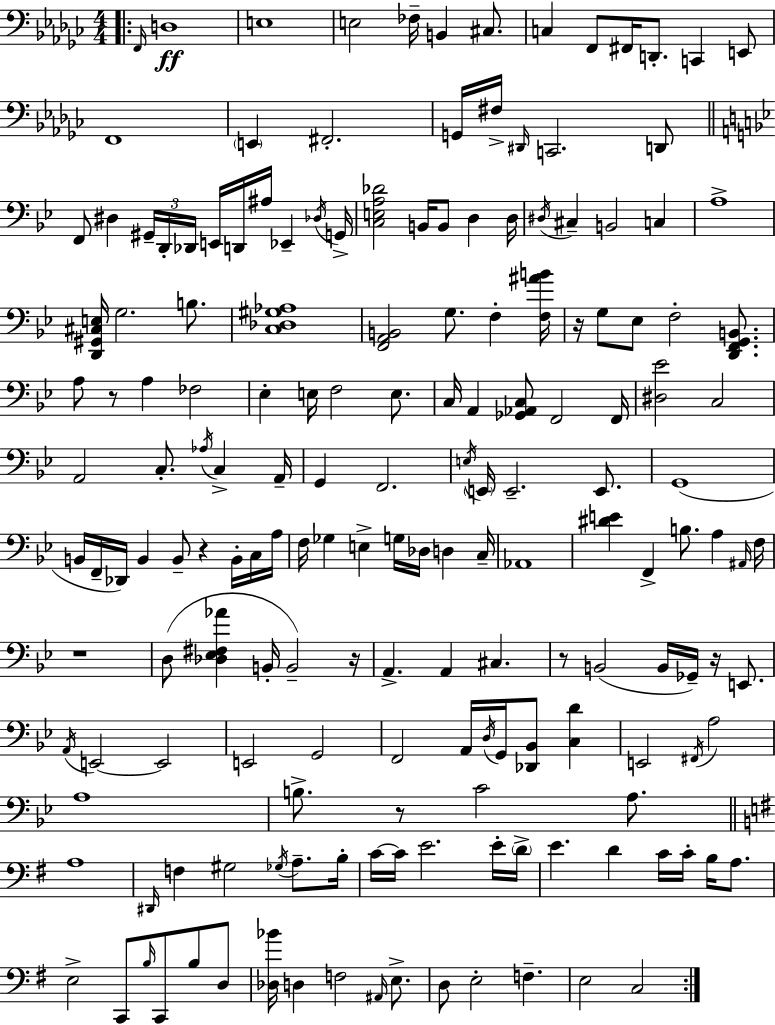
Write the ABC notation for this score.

X:1
T:
M:4/4
L:1/8
K:Ebm clef=bass
|: {F,,/2} !ff!=D,8 | =E,8 | =E,4 !tenuto!_F,/2 =B,,2 ^C,3/2 | =C,2 F,, ^F,,/2 .=D,,3/2 =C,,2 =E,, |
F,,8 | =E,,2 .^F,,6 | =G,,/2 !accent!^F,/2 {^D,,/2} =C,,6 =D,, ||
K:Bb clef=bass
F,, ^D,2 (3!tenuto!^G,,/2 .=D,,/2 _D,,/2 =E,,/2 =D,,/2 ^A,/2 !tenuto!_E,,2 {/_D,/2} !accent!=G,,/2 | [C,=E,A,_D]4 =B,,/2 =B,, =D,2 =D,/2 | {/^D,/2} !tenuto!^C,2 =B,,4 =C,2 | !accent!A,8 |
[D,,^G,,^C,=E,]/2 =G,6 =B,3/2 | [C,_D,^G,_A,]8 | [F,,A,,=B,,]4 G,3/2 .F,2 [F,^A=B]/2 | z/2 G, E, .F,4 [D,,F,,G,,=B,,]3/2 |
A, z A,2 _F,4 | .E,2 =E,/2 F,4 =E,3/2 | C,/2 A,,2 [_G,,_A,,C,] F,,4 F,,/2 | [^D,E]4 C,4 |
A,,4 .C,3/2 {/_A,/2} !accent!C,2 !tenuto!=A,,/2 | G,,2 F,,6 | {/=E,/2} =E,,/2 !tenuto!=E,,6 =E,,3/2 | (G,,8 |
=B,,/2 !tenuto!F,,/2 _D,,/2) =B,,2 !tenuto!=B,, z2 .=B,,/2 C,/2 A,/2 | F,/2 _G,2 !accent!=E,2 =G,/2 _D,/2 =D,2 !tenuto!C,/2 | _A,,8 | [^D=E]2 !accent!F,,2 =B,3/2 A,2 {^A,,/2} F,/2 |
z8 | (D, [_D,E,^F,_A]2 .=B,,/2 !tenuto!=B,,4) z/2 | !accent!A,,3 A,,2 ^C,3 | z (=B,,4 =B,,/2 !tenuto!_G,,/2) z/2 =E,,3/2 |
{/A,,/2} =E,,4- =E,,4 | =E,,4 G,,4 | F,,4 A,,/2 {/D,/2} G,,/2 [_D,,B,,] [C,=D]2 | =E,,4 {/^F,,/2} A,4 |
A,8 | !accent!=B,3/2 z C4 A,3/2 ||
K:G clef=bass
A,8 | {^D,,/2} =F,2 ^G,4 {/_G,/2} !tenuto!A,3/2 .B,/2 | C/2- C/2 E6 .E/2 !accent!D/2 | E3 D2 C/2 .C/2 B,/2 A,3/2 |
!accent!E,4 C,, {B,/2} C,, B, D, | [_D,_B]/2 =D,2 =F,4 {^A,,/2} !accent!E,3/2 | D, .E,4 !tenuto!=F,3 | E,4 C,4 :|